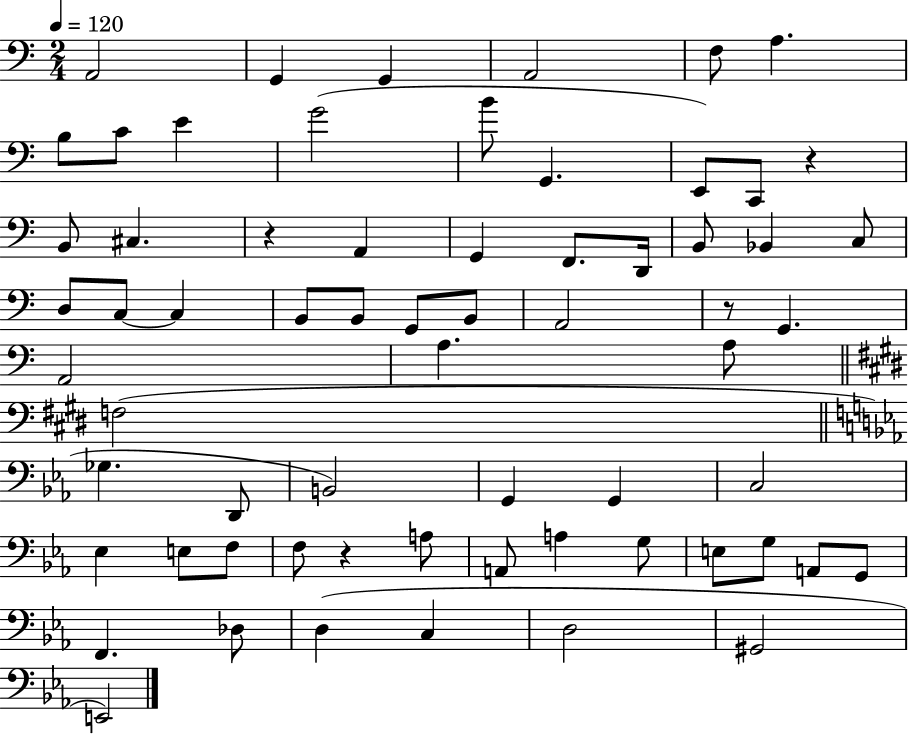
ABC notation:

X:1
T:
M:2/4
L:1/8
Q:1/4=120
K:C clef=bass
A,,4 | G,,2 G,,2 | A,,4 | F, A,3 |
B, C E2 | (G4 | B G,,3 | E,,) C,, z2 |
B,, ^C,3 | z2 A,,2 | G,,2 F,,3/2 D,,/2 | B,, _B,,2 C, |
D, C,- C,2 | B,, B,, G,, B,, | A,,4 | z G,,3 |
A,,4 | A,3 A, ||
K:E clef=bass
(=F,4 ||
K:Cm clef=bass
_G,3 D,, | =B,,4) | G,,2 G,,2 | C,4 |
E,2 =E, F, | F, z2 =A, | =A,, =A,2 G, | =E, G, =A,, G,, |
F,,3 _D, | (D,2 C,2 | D,4 | ^G,,4 |
=E,,4) |]